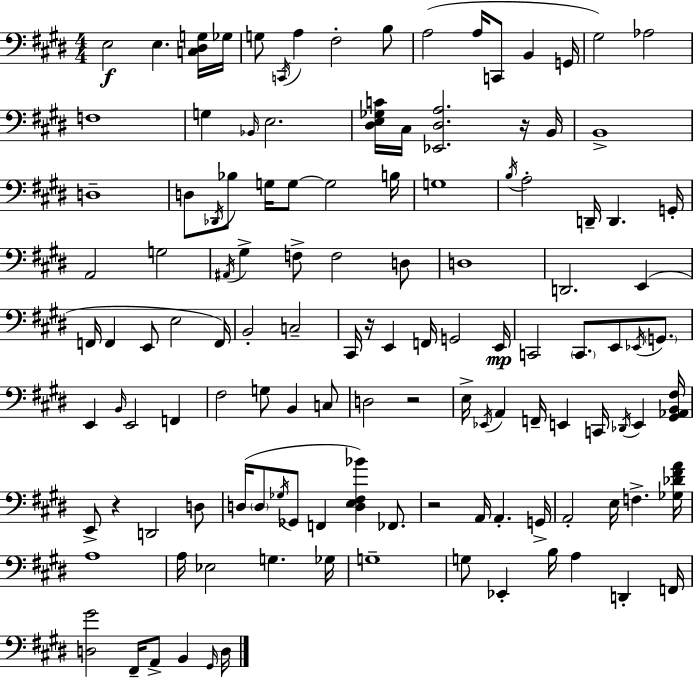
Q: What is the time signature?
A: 4/4